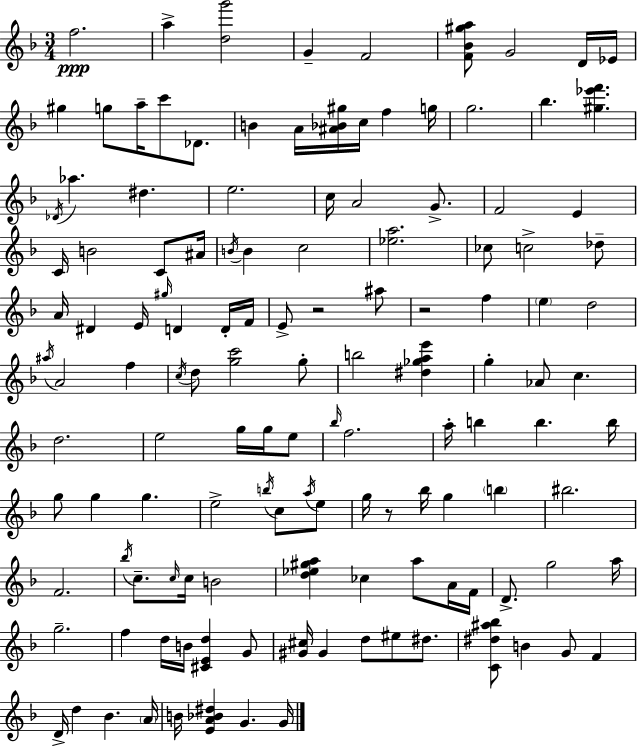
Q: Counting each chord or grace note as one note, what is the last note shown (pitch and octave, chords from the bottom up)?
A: G4